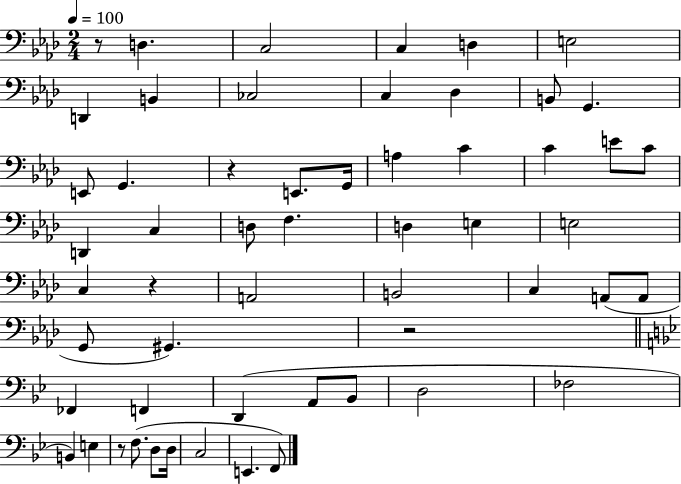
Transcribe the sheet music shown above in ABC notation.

X:1
T:
M:2/4
L:1/8
Q:1/4=100
K:Ab clef=bass
z =D,3 | C,4 | C,2 =D,2 | =E,4 |
=D,,2 =B,,2 | _C,4 | C,2 D,2 | =B,, G,,3 |
=E,, G,,3 | z2 =E,,3/2 G,,/2 | =A,2 C2 | C2 =E C |
=D,,2 C,2 | =D, F,3 | =D,2 =E,2 | =E,4 |
C,2 z2 | =A,,4 | =B,,4 | C,2 (=A,, =A,, |
G,, ^G,,3) | z4 ||
K:Gm clef=bass
_F,,2 =F,,2 | (D,,2 A,, B,, | D,4 | _F,4 |
=B,,2) =E,2 | z (F,3/2 D, D,/2 | C,4 | =E,,3 F,,) |]